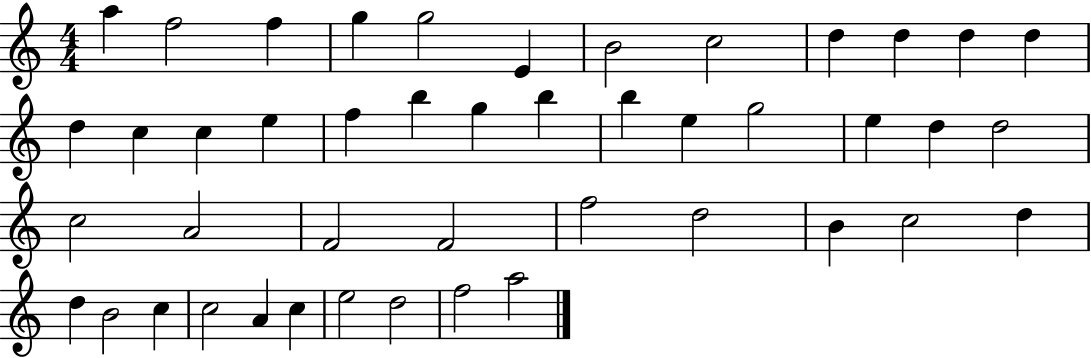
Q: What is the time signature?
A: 4/4